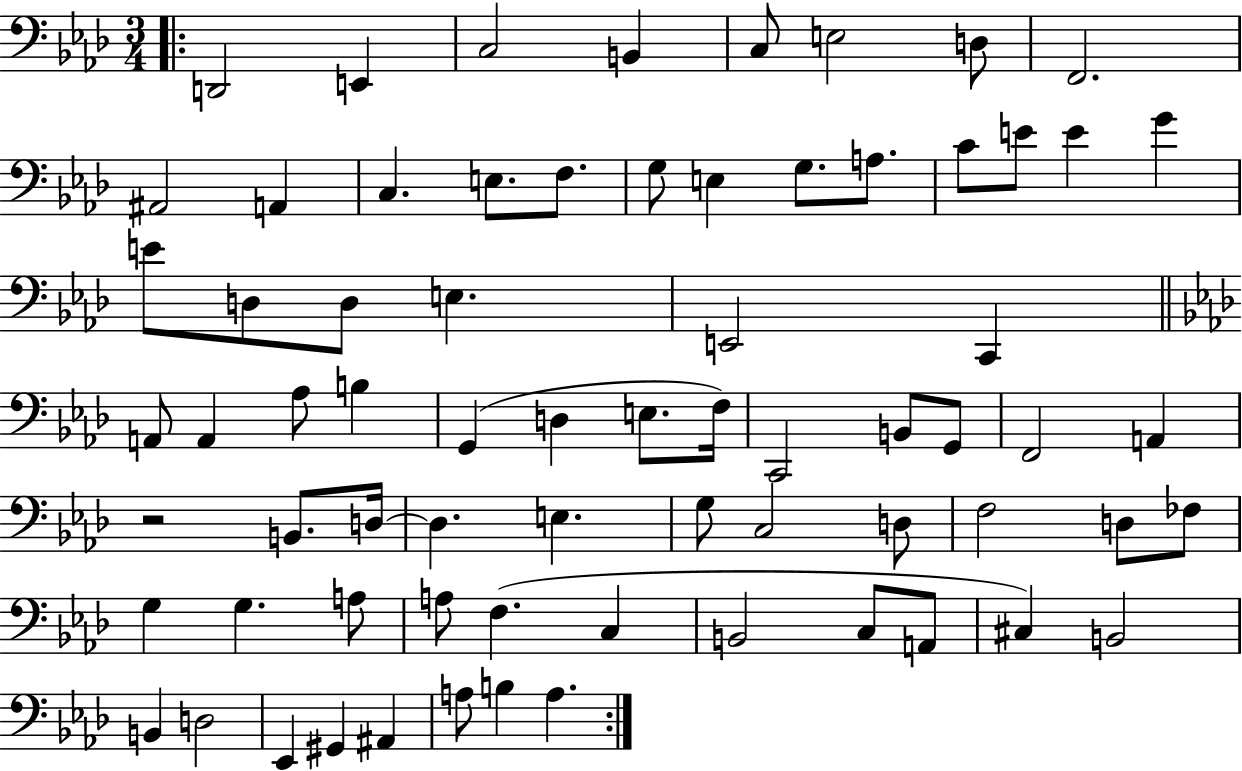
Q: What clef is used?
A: bass